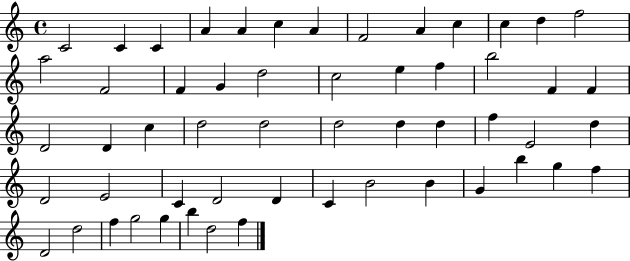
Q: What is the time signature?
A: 4/4